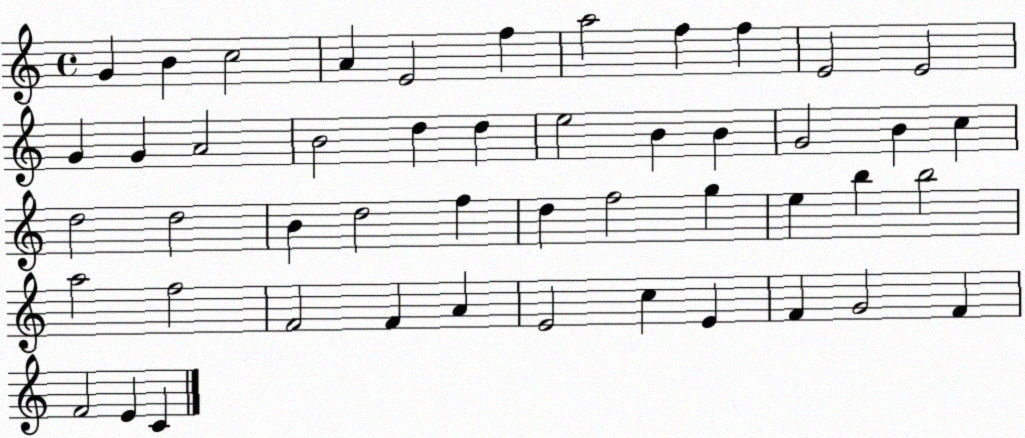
X:1
T:
M:C
L:1/8
K:C
G2 B2 c4 | A2 E4 f2 | a4 f2 f2 | E4 E4 |
G2 G2 A4 | B4 d2 d2 | e4 B2 B2 | G4 B2 c2 |
d4 d4 | B2 d4 f2 | d2 f4 g2 | e2 b2 b4 |
a4 f4 | F4 F2 A2 | E4 c2 E2 | F2 G4 F2 |
F4 E2 C2 |]